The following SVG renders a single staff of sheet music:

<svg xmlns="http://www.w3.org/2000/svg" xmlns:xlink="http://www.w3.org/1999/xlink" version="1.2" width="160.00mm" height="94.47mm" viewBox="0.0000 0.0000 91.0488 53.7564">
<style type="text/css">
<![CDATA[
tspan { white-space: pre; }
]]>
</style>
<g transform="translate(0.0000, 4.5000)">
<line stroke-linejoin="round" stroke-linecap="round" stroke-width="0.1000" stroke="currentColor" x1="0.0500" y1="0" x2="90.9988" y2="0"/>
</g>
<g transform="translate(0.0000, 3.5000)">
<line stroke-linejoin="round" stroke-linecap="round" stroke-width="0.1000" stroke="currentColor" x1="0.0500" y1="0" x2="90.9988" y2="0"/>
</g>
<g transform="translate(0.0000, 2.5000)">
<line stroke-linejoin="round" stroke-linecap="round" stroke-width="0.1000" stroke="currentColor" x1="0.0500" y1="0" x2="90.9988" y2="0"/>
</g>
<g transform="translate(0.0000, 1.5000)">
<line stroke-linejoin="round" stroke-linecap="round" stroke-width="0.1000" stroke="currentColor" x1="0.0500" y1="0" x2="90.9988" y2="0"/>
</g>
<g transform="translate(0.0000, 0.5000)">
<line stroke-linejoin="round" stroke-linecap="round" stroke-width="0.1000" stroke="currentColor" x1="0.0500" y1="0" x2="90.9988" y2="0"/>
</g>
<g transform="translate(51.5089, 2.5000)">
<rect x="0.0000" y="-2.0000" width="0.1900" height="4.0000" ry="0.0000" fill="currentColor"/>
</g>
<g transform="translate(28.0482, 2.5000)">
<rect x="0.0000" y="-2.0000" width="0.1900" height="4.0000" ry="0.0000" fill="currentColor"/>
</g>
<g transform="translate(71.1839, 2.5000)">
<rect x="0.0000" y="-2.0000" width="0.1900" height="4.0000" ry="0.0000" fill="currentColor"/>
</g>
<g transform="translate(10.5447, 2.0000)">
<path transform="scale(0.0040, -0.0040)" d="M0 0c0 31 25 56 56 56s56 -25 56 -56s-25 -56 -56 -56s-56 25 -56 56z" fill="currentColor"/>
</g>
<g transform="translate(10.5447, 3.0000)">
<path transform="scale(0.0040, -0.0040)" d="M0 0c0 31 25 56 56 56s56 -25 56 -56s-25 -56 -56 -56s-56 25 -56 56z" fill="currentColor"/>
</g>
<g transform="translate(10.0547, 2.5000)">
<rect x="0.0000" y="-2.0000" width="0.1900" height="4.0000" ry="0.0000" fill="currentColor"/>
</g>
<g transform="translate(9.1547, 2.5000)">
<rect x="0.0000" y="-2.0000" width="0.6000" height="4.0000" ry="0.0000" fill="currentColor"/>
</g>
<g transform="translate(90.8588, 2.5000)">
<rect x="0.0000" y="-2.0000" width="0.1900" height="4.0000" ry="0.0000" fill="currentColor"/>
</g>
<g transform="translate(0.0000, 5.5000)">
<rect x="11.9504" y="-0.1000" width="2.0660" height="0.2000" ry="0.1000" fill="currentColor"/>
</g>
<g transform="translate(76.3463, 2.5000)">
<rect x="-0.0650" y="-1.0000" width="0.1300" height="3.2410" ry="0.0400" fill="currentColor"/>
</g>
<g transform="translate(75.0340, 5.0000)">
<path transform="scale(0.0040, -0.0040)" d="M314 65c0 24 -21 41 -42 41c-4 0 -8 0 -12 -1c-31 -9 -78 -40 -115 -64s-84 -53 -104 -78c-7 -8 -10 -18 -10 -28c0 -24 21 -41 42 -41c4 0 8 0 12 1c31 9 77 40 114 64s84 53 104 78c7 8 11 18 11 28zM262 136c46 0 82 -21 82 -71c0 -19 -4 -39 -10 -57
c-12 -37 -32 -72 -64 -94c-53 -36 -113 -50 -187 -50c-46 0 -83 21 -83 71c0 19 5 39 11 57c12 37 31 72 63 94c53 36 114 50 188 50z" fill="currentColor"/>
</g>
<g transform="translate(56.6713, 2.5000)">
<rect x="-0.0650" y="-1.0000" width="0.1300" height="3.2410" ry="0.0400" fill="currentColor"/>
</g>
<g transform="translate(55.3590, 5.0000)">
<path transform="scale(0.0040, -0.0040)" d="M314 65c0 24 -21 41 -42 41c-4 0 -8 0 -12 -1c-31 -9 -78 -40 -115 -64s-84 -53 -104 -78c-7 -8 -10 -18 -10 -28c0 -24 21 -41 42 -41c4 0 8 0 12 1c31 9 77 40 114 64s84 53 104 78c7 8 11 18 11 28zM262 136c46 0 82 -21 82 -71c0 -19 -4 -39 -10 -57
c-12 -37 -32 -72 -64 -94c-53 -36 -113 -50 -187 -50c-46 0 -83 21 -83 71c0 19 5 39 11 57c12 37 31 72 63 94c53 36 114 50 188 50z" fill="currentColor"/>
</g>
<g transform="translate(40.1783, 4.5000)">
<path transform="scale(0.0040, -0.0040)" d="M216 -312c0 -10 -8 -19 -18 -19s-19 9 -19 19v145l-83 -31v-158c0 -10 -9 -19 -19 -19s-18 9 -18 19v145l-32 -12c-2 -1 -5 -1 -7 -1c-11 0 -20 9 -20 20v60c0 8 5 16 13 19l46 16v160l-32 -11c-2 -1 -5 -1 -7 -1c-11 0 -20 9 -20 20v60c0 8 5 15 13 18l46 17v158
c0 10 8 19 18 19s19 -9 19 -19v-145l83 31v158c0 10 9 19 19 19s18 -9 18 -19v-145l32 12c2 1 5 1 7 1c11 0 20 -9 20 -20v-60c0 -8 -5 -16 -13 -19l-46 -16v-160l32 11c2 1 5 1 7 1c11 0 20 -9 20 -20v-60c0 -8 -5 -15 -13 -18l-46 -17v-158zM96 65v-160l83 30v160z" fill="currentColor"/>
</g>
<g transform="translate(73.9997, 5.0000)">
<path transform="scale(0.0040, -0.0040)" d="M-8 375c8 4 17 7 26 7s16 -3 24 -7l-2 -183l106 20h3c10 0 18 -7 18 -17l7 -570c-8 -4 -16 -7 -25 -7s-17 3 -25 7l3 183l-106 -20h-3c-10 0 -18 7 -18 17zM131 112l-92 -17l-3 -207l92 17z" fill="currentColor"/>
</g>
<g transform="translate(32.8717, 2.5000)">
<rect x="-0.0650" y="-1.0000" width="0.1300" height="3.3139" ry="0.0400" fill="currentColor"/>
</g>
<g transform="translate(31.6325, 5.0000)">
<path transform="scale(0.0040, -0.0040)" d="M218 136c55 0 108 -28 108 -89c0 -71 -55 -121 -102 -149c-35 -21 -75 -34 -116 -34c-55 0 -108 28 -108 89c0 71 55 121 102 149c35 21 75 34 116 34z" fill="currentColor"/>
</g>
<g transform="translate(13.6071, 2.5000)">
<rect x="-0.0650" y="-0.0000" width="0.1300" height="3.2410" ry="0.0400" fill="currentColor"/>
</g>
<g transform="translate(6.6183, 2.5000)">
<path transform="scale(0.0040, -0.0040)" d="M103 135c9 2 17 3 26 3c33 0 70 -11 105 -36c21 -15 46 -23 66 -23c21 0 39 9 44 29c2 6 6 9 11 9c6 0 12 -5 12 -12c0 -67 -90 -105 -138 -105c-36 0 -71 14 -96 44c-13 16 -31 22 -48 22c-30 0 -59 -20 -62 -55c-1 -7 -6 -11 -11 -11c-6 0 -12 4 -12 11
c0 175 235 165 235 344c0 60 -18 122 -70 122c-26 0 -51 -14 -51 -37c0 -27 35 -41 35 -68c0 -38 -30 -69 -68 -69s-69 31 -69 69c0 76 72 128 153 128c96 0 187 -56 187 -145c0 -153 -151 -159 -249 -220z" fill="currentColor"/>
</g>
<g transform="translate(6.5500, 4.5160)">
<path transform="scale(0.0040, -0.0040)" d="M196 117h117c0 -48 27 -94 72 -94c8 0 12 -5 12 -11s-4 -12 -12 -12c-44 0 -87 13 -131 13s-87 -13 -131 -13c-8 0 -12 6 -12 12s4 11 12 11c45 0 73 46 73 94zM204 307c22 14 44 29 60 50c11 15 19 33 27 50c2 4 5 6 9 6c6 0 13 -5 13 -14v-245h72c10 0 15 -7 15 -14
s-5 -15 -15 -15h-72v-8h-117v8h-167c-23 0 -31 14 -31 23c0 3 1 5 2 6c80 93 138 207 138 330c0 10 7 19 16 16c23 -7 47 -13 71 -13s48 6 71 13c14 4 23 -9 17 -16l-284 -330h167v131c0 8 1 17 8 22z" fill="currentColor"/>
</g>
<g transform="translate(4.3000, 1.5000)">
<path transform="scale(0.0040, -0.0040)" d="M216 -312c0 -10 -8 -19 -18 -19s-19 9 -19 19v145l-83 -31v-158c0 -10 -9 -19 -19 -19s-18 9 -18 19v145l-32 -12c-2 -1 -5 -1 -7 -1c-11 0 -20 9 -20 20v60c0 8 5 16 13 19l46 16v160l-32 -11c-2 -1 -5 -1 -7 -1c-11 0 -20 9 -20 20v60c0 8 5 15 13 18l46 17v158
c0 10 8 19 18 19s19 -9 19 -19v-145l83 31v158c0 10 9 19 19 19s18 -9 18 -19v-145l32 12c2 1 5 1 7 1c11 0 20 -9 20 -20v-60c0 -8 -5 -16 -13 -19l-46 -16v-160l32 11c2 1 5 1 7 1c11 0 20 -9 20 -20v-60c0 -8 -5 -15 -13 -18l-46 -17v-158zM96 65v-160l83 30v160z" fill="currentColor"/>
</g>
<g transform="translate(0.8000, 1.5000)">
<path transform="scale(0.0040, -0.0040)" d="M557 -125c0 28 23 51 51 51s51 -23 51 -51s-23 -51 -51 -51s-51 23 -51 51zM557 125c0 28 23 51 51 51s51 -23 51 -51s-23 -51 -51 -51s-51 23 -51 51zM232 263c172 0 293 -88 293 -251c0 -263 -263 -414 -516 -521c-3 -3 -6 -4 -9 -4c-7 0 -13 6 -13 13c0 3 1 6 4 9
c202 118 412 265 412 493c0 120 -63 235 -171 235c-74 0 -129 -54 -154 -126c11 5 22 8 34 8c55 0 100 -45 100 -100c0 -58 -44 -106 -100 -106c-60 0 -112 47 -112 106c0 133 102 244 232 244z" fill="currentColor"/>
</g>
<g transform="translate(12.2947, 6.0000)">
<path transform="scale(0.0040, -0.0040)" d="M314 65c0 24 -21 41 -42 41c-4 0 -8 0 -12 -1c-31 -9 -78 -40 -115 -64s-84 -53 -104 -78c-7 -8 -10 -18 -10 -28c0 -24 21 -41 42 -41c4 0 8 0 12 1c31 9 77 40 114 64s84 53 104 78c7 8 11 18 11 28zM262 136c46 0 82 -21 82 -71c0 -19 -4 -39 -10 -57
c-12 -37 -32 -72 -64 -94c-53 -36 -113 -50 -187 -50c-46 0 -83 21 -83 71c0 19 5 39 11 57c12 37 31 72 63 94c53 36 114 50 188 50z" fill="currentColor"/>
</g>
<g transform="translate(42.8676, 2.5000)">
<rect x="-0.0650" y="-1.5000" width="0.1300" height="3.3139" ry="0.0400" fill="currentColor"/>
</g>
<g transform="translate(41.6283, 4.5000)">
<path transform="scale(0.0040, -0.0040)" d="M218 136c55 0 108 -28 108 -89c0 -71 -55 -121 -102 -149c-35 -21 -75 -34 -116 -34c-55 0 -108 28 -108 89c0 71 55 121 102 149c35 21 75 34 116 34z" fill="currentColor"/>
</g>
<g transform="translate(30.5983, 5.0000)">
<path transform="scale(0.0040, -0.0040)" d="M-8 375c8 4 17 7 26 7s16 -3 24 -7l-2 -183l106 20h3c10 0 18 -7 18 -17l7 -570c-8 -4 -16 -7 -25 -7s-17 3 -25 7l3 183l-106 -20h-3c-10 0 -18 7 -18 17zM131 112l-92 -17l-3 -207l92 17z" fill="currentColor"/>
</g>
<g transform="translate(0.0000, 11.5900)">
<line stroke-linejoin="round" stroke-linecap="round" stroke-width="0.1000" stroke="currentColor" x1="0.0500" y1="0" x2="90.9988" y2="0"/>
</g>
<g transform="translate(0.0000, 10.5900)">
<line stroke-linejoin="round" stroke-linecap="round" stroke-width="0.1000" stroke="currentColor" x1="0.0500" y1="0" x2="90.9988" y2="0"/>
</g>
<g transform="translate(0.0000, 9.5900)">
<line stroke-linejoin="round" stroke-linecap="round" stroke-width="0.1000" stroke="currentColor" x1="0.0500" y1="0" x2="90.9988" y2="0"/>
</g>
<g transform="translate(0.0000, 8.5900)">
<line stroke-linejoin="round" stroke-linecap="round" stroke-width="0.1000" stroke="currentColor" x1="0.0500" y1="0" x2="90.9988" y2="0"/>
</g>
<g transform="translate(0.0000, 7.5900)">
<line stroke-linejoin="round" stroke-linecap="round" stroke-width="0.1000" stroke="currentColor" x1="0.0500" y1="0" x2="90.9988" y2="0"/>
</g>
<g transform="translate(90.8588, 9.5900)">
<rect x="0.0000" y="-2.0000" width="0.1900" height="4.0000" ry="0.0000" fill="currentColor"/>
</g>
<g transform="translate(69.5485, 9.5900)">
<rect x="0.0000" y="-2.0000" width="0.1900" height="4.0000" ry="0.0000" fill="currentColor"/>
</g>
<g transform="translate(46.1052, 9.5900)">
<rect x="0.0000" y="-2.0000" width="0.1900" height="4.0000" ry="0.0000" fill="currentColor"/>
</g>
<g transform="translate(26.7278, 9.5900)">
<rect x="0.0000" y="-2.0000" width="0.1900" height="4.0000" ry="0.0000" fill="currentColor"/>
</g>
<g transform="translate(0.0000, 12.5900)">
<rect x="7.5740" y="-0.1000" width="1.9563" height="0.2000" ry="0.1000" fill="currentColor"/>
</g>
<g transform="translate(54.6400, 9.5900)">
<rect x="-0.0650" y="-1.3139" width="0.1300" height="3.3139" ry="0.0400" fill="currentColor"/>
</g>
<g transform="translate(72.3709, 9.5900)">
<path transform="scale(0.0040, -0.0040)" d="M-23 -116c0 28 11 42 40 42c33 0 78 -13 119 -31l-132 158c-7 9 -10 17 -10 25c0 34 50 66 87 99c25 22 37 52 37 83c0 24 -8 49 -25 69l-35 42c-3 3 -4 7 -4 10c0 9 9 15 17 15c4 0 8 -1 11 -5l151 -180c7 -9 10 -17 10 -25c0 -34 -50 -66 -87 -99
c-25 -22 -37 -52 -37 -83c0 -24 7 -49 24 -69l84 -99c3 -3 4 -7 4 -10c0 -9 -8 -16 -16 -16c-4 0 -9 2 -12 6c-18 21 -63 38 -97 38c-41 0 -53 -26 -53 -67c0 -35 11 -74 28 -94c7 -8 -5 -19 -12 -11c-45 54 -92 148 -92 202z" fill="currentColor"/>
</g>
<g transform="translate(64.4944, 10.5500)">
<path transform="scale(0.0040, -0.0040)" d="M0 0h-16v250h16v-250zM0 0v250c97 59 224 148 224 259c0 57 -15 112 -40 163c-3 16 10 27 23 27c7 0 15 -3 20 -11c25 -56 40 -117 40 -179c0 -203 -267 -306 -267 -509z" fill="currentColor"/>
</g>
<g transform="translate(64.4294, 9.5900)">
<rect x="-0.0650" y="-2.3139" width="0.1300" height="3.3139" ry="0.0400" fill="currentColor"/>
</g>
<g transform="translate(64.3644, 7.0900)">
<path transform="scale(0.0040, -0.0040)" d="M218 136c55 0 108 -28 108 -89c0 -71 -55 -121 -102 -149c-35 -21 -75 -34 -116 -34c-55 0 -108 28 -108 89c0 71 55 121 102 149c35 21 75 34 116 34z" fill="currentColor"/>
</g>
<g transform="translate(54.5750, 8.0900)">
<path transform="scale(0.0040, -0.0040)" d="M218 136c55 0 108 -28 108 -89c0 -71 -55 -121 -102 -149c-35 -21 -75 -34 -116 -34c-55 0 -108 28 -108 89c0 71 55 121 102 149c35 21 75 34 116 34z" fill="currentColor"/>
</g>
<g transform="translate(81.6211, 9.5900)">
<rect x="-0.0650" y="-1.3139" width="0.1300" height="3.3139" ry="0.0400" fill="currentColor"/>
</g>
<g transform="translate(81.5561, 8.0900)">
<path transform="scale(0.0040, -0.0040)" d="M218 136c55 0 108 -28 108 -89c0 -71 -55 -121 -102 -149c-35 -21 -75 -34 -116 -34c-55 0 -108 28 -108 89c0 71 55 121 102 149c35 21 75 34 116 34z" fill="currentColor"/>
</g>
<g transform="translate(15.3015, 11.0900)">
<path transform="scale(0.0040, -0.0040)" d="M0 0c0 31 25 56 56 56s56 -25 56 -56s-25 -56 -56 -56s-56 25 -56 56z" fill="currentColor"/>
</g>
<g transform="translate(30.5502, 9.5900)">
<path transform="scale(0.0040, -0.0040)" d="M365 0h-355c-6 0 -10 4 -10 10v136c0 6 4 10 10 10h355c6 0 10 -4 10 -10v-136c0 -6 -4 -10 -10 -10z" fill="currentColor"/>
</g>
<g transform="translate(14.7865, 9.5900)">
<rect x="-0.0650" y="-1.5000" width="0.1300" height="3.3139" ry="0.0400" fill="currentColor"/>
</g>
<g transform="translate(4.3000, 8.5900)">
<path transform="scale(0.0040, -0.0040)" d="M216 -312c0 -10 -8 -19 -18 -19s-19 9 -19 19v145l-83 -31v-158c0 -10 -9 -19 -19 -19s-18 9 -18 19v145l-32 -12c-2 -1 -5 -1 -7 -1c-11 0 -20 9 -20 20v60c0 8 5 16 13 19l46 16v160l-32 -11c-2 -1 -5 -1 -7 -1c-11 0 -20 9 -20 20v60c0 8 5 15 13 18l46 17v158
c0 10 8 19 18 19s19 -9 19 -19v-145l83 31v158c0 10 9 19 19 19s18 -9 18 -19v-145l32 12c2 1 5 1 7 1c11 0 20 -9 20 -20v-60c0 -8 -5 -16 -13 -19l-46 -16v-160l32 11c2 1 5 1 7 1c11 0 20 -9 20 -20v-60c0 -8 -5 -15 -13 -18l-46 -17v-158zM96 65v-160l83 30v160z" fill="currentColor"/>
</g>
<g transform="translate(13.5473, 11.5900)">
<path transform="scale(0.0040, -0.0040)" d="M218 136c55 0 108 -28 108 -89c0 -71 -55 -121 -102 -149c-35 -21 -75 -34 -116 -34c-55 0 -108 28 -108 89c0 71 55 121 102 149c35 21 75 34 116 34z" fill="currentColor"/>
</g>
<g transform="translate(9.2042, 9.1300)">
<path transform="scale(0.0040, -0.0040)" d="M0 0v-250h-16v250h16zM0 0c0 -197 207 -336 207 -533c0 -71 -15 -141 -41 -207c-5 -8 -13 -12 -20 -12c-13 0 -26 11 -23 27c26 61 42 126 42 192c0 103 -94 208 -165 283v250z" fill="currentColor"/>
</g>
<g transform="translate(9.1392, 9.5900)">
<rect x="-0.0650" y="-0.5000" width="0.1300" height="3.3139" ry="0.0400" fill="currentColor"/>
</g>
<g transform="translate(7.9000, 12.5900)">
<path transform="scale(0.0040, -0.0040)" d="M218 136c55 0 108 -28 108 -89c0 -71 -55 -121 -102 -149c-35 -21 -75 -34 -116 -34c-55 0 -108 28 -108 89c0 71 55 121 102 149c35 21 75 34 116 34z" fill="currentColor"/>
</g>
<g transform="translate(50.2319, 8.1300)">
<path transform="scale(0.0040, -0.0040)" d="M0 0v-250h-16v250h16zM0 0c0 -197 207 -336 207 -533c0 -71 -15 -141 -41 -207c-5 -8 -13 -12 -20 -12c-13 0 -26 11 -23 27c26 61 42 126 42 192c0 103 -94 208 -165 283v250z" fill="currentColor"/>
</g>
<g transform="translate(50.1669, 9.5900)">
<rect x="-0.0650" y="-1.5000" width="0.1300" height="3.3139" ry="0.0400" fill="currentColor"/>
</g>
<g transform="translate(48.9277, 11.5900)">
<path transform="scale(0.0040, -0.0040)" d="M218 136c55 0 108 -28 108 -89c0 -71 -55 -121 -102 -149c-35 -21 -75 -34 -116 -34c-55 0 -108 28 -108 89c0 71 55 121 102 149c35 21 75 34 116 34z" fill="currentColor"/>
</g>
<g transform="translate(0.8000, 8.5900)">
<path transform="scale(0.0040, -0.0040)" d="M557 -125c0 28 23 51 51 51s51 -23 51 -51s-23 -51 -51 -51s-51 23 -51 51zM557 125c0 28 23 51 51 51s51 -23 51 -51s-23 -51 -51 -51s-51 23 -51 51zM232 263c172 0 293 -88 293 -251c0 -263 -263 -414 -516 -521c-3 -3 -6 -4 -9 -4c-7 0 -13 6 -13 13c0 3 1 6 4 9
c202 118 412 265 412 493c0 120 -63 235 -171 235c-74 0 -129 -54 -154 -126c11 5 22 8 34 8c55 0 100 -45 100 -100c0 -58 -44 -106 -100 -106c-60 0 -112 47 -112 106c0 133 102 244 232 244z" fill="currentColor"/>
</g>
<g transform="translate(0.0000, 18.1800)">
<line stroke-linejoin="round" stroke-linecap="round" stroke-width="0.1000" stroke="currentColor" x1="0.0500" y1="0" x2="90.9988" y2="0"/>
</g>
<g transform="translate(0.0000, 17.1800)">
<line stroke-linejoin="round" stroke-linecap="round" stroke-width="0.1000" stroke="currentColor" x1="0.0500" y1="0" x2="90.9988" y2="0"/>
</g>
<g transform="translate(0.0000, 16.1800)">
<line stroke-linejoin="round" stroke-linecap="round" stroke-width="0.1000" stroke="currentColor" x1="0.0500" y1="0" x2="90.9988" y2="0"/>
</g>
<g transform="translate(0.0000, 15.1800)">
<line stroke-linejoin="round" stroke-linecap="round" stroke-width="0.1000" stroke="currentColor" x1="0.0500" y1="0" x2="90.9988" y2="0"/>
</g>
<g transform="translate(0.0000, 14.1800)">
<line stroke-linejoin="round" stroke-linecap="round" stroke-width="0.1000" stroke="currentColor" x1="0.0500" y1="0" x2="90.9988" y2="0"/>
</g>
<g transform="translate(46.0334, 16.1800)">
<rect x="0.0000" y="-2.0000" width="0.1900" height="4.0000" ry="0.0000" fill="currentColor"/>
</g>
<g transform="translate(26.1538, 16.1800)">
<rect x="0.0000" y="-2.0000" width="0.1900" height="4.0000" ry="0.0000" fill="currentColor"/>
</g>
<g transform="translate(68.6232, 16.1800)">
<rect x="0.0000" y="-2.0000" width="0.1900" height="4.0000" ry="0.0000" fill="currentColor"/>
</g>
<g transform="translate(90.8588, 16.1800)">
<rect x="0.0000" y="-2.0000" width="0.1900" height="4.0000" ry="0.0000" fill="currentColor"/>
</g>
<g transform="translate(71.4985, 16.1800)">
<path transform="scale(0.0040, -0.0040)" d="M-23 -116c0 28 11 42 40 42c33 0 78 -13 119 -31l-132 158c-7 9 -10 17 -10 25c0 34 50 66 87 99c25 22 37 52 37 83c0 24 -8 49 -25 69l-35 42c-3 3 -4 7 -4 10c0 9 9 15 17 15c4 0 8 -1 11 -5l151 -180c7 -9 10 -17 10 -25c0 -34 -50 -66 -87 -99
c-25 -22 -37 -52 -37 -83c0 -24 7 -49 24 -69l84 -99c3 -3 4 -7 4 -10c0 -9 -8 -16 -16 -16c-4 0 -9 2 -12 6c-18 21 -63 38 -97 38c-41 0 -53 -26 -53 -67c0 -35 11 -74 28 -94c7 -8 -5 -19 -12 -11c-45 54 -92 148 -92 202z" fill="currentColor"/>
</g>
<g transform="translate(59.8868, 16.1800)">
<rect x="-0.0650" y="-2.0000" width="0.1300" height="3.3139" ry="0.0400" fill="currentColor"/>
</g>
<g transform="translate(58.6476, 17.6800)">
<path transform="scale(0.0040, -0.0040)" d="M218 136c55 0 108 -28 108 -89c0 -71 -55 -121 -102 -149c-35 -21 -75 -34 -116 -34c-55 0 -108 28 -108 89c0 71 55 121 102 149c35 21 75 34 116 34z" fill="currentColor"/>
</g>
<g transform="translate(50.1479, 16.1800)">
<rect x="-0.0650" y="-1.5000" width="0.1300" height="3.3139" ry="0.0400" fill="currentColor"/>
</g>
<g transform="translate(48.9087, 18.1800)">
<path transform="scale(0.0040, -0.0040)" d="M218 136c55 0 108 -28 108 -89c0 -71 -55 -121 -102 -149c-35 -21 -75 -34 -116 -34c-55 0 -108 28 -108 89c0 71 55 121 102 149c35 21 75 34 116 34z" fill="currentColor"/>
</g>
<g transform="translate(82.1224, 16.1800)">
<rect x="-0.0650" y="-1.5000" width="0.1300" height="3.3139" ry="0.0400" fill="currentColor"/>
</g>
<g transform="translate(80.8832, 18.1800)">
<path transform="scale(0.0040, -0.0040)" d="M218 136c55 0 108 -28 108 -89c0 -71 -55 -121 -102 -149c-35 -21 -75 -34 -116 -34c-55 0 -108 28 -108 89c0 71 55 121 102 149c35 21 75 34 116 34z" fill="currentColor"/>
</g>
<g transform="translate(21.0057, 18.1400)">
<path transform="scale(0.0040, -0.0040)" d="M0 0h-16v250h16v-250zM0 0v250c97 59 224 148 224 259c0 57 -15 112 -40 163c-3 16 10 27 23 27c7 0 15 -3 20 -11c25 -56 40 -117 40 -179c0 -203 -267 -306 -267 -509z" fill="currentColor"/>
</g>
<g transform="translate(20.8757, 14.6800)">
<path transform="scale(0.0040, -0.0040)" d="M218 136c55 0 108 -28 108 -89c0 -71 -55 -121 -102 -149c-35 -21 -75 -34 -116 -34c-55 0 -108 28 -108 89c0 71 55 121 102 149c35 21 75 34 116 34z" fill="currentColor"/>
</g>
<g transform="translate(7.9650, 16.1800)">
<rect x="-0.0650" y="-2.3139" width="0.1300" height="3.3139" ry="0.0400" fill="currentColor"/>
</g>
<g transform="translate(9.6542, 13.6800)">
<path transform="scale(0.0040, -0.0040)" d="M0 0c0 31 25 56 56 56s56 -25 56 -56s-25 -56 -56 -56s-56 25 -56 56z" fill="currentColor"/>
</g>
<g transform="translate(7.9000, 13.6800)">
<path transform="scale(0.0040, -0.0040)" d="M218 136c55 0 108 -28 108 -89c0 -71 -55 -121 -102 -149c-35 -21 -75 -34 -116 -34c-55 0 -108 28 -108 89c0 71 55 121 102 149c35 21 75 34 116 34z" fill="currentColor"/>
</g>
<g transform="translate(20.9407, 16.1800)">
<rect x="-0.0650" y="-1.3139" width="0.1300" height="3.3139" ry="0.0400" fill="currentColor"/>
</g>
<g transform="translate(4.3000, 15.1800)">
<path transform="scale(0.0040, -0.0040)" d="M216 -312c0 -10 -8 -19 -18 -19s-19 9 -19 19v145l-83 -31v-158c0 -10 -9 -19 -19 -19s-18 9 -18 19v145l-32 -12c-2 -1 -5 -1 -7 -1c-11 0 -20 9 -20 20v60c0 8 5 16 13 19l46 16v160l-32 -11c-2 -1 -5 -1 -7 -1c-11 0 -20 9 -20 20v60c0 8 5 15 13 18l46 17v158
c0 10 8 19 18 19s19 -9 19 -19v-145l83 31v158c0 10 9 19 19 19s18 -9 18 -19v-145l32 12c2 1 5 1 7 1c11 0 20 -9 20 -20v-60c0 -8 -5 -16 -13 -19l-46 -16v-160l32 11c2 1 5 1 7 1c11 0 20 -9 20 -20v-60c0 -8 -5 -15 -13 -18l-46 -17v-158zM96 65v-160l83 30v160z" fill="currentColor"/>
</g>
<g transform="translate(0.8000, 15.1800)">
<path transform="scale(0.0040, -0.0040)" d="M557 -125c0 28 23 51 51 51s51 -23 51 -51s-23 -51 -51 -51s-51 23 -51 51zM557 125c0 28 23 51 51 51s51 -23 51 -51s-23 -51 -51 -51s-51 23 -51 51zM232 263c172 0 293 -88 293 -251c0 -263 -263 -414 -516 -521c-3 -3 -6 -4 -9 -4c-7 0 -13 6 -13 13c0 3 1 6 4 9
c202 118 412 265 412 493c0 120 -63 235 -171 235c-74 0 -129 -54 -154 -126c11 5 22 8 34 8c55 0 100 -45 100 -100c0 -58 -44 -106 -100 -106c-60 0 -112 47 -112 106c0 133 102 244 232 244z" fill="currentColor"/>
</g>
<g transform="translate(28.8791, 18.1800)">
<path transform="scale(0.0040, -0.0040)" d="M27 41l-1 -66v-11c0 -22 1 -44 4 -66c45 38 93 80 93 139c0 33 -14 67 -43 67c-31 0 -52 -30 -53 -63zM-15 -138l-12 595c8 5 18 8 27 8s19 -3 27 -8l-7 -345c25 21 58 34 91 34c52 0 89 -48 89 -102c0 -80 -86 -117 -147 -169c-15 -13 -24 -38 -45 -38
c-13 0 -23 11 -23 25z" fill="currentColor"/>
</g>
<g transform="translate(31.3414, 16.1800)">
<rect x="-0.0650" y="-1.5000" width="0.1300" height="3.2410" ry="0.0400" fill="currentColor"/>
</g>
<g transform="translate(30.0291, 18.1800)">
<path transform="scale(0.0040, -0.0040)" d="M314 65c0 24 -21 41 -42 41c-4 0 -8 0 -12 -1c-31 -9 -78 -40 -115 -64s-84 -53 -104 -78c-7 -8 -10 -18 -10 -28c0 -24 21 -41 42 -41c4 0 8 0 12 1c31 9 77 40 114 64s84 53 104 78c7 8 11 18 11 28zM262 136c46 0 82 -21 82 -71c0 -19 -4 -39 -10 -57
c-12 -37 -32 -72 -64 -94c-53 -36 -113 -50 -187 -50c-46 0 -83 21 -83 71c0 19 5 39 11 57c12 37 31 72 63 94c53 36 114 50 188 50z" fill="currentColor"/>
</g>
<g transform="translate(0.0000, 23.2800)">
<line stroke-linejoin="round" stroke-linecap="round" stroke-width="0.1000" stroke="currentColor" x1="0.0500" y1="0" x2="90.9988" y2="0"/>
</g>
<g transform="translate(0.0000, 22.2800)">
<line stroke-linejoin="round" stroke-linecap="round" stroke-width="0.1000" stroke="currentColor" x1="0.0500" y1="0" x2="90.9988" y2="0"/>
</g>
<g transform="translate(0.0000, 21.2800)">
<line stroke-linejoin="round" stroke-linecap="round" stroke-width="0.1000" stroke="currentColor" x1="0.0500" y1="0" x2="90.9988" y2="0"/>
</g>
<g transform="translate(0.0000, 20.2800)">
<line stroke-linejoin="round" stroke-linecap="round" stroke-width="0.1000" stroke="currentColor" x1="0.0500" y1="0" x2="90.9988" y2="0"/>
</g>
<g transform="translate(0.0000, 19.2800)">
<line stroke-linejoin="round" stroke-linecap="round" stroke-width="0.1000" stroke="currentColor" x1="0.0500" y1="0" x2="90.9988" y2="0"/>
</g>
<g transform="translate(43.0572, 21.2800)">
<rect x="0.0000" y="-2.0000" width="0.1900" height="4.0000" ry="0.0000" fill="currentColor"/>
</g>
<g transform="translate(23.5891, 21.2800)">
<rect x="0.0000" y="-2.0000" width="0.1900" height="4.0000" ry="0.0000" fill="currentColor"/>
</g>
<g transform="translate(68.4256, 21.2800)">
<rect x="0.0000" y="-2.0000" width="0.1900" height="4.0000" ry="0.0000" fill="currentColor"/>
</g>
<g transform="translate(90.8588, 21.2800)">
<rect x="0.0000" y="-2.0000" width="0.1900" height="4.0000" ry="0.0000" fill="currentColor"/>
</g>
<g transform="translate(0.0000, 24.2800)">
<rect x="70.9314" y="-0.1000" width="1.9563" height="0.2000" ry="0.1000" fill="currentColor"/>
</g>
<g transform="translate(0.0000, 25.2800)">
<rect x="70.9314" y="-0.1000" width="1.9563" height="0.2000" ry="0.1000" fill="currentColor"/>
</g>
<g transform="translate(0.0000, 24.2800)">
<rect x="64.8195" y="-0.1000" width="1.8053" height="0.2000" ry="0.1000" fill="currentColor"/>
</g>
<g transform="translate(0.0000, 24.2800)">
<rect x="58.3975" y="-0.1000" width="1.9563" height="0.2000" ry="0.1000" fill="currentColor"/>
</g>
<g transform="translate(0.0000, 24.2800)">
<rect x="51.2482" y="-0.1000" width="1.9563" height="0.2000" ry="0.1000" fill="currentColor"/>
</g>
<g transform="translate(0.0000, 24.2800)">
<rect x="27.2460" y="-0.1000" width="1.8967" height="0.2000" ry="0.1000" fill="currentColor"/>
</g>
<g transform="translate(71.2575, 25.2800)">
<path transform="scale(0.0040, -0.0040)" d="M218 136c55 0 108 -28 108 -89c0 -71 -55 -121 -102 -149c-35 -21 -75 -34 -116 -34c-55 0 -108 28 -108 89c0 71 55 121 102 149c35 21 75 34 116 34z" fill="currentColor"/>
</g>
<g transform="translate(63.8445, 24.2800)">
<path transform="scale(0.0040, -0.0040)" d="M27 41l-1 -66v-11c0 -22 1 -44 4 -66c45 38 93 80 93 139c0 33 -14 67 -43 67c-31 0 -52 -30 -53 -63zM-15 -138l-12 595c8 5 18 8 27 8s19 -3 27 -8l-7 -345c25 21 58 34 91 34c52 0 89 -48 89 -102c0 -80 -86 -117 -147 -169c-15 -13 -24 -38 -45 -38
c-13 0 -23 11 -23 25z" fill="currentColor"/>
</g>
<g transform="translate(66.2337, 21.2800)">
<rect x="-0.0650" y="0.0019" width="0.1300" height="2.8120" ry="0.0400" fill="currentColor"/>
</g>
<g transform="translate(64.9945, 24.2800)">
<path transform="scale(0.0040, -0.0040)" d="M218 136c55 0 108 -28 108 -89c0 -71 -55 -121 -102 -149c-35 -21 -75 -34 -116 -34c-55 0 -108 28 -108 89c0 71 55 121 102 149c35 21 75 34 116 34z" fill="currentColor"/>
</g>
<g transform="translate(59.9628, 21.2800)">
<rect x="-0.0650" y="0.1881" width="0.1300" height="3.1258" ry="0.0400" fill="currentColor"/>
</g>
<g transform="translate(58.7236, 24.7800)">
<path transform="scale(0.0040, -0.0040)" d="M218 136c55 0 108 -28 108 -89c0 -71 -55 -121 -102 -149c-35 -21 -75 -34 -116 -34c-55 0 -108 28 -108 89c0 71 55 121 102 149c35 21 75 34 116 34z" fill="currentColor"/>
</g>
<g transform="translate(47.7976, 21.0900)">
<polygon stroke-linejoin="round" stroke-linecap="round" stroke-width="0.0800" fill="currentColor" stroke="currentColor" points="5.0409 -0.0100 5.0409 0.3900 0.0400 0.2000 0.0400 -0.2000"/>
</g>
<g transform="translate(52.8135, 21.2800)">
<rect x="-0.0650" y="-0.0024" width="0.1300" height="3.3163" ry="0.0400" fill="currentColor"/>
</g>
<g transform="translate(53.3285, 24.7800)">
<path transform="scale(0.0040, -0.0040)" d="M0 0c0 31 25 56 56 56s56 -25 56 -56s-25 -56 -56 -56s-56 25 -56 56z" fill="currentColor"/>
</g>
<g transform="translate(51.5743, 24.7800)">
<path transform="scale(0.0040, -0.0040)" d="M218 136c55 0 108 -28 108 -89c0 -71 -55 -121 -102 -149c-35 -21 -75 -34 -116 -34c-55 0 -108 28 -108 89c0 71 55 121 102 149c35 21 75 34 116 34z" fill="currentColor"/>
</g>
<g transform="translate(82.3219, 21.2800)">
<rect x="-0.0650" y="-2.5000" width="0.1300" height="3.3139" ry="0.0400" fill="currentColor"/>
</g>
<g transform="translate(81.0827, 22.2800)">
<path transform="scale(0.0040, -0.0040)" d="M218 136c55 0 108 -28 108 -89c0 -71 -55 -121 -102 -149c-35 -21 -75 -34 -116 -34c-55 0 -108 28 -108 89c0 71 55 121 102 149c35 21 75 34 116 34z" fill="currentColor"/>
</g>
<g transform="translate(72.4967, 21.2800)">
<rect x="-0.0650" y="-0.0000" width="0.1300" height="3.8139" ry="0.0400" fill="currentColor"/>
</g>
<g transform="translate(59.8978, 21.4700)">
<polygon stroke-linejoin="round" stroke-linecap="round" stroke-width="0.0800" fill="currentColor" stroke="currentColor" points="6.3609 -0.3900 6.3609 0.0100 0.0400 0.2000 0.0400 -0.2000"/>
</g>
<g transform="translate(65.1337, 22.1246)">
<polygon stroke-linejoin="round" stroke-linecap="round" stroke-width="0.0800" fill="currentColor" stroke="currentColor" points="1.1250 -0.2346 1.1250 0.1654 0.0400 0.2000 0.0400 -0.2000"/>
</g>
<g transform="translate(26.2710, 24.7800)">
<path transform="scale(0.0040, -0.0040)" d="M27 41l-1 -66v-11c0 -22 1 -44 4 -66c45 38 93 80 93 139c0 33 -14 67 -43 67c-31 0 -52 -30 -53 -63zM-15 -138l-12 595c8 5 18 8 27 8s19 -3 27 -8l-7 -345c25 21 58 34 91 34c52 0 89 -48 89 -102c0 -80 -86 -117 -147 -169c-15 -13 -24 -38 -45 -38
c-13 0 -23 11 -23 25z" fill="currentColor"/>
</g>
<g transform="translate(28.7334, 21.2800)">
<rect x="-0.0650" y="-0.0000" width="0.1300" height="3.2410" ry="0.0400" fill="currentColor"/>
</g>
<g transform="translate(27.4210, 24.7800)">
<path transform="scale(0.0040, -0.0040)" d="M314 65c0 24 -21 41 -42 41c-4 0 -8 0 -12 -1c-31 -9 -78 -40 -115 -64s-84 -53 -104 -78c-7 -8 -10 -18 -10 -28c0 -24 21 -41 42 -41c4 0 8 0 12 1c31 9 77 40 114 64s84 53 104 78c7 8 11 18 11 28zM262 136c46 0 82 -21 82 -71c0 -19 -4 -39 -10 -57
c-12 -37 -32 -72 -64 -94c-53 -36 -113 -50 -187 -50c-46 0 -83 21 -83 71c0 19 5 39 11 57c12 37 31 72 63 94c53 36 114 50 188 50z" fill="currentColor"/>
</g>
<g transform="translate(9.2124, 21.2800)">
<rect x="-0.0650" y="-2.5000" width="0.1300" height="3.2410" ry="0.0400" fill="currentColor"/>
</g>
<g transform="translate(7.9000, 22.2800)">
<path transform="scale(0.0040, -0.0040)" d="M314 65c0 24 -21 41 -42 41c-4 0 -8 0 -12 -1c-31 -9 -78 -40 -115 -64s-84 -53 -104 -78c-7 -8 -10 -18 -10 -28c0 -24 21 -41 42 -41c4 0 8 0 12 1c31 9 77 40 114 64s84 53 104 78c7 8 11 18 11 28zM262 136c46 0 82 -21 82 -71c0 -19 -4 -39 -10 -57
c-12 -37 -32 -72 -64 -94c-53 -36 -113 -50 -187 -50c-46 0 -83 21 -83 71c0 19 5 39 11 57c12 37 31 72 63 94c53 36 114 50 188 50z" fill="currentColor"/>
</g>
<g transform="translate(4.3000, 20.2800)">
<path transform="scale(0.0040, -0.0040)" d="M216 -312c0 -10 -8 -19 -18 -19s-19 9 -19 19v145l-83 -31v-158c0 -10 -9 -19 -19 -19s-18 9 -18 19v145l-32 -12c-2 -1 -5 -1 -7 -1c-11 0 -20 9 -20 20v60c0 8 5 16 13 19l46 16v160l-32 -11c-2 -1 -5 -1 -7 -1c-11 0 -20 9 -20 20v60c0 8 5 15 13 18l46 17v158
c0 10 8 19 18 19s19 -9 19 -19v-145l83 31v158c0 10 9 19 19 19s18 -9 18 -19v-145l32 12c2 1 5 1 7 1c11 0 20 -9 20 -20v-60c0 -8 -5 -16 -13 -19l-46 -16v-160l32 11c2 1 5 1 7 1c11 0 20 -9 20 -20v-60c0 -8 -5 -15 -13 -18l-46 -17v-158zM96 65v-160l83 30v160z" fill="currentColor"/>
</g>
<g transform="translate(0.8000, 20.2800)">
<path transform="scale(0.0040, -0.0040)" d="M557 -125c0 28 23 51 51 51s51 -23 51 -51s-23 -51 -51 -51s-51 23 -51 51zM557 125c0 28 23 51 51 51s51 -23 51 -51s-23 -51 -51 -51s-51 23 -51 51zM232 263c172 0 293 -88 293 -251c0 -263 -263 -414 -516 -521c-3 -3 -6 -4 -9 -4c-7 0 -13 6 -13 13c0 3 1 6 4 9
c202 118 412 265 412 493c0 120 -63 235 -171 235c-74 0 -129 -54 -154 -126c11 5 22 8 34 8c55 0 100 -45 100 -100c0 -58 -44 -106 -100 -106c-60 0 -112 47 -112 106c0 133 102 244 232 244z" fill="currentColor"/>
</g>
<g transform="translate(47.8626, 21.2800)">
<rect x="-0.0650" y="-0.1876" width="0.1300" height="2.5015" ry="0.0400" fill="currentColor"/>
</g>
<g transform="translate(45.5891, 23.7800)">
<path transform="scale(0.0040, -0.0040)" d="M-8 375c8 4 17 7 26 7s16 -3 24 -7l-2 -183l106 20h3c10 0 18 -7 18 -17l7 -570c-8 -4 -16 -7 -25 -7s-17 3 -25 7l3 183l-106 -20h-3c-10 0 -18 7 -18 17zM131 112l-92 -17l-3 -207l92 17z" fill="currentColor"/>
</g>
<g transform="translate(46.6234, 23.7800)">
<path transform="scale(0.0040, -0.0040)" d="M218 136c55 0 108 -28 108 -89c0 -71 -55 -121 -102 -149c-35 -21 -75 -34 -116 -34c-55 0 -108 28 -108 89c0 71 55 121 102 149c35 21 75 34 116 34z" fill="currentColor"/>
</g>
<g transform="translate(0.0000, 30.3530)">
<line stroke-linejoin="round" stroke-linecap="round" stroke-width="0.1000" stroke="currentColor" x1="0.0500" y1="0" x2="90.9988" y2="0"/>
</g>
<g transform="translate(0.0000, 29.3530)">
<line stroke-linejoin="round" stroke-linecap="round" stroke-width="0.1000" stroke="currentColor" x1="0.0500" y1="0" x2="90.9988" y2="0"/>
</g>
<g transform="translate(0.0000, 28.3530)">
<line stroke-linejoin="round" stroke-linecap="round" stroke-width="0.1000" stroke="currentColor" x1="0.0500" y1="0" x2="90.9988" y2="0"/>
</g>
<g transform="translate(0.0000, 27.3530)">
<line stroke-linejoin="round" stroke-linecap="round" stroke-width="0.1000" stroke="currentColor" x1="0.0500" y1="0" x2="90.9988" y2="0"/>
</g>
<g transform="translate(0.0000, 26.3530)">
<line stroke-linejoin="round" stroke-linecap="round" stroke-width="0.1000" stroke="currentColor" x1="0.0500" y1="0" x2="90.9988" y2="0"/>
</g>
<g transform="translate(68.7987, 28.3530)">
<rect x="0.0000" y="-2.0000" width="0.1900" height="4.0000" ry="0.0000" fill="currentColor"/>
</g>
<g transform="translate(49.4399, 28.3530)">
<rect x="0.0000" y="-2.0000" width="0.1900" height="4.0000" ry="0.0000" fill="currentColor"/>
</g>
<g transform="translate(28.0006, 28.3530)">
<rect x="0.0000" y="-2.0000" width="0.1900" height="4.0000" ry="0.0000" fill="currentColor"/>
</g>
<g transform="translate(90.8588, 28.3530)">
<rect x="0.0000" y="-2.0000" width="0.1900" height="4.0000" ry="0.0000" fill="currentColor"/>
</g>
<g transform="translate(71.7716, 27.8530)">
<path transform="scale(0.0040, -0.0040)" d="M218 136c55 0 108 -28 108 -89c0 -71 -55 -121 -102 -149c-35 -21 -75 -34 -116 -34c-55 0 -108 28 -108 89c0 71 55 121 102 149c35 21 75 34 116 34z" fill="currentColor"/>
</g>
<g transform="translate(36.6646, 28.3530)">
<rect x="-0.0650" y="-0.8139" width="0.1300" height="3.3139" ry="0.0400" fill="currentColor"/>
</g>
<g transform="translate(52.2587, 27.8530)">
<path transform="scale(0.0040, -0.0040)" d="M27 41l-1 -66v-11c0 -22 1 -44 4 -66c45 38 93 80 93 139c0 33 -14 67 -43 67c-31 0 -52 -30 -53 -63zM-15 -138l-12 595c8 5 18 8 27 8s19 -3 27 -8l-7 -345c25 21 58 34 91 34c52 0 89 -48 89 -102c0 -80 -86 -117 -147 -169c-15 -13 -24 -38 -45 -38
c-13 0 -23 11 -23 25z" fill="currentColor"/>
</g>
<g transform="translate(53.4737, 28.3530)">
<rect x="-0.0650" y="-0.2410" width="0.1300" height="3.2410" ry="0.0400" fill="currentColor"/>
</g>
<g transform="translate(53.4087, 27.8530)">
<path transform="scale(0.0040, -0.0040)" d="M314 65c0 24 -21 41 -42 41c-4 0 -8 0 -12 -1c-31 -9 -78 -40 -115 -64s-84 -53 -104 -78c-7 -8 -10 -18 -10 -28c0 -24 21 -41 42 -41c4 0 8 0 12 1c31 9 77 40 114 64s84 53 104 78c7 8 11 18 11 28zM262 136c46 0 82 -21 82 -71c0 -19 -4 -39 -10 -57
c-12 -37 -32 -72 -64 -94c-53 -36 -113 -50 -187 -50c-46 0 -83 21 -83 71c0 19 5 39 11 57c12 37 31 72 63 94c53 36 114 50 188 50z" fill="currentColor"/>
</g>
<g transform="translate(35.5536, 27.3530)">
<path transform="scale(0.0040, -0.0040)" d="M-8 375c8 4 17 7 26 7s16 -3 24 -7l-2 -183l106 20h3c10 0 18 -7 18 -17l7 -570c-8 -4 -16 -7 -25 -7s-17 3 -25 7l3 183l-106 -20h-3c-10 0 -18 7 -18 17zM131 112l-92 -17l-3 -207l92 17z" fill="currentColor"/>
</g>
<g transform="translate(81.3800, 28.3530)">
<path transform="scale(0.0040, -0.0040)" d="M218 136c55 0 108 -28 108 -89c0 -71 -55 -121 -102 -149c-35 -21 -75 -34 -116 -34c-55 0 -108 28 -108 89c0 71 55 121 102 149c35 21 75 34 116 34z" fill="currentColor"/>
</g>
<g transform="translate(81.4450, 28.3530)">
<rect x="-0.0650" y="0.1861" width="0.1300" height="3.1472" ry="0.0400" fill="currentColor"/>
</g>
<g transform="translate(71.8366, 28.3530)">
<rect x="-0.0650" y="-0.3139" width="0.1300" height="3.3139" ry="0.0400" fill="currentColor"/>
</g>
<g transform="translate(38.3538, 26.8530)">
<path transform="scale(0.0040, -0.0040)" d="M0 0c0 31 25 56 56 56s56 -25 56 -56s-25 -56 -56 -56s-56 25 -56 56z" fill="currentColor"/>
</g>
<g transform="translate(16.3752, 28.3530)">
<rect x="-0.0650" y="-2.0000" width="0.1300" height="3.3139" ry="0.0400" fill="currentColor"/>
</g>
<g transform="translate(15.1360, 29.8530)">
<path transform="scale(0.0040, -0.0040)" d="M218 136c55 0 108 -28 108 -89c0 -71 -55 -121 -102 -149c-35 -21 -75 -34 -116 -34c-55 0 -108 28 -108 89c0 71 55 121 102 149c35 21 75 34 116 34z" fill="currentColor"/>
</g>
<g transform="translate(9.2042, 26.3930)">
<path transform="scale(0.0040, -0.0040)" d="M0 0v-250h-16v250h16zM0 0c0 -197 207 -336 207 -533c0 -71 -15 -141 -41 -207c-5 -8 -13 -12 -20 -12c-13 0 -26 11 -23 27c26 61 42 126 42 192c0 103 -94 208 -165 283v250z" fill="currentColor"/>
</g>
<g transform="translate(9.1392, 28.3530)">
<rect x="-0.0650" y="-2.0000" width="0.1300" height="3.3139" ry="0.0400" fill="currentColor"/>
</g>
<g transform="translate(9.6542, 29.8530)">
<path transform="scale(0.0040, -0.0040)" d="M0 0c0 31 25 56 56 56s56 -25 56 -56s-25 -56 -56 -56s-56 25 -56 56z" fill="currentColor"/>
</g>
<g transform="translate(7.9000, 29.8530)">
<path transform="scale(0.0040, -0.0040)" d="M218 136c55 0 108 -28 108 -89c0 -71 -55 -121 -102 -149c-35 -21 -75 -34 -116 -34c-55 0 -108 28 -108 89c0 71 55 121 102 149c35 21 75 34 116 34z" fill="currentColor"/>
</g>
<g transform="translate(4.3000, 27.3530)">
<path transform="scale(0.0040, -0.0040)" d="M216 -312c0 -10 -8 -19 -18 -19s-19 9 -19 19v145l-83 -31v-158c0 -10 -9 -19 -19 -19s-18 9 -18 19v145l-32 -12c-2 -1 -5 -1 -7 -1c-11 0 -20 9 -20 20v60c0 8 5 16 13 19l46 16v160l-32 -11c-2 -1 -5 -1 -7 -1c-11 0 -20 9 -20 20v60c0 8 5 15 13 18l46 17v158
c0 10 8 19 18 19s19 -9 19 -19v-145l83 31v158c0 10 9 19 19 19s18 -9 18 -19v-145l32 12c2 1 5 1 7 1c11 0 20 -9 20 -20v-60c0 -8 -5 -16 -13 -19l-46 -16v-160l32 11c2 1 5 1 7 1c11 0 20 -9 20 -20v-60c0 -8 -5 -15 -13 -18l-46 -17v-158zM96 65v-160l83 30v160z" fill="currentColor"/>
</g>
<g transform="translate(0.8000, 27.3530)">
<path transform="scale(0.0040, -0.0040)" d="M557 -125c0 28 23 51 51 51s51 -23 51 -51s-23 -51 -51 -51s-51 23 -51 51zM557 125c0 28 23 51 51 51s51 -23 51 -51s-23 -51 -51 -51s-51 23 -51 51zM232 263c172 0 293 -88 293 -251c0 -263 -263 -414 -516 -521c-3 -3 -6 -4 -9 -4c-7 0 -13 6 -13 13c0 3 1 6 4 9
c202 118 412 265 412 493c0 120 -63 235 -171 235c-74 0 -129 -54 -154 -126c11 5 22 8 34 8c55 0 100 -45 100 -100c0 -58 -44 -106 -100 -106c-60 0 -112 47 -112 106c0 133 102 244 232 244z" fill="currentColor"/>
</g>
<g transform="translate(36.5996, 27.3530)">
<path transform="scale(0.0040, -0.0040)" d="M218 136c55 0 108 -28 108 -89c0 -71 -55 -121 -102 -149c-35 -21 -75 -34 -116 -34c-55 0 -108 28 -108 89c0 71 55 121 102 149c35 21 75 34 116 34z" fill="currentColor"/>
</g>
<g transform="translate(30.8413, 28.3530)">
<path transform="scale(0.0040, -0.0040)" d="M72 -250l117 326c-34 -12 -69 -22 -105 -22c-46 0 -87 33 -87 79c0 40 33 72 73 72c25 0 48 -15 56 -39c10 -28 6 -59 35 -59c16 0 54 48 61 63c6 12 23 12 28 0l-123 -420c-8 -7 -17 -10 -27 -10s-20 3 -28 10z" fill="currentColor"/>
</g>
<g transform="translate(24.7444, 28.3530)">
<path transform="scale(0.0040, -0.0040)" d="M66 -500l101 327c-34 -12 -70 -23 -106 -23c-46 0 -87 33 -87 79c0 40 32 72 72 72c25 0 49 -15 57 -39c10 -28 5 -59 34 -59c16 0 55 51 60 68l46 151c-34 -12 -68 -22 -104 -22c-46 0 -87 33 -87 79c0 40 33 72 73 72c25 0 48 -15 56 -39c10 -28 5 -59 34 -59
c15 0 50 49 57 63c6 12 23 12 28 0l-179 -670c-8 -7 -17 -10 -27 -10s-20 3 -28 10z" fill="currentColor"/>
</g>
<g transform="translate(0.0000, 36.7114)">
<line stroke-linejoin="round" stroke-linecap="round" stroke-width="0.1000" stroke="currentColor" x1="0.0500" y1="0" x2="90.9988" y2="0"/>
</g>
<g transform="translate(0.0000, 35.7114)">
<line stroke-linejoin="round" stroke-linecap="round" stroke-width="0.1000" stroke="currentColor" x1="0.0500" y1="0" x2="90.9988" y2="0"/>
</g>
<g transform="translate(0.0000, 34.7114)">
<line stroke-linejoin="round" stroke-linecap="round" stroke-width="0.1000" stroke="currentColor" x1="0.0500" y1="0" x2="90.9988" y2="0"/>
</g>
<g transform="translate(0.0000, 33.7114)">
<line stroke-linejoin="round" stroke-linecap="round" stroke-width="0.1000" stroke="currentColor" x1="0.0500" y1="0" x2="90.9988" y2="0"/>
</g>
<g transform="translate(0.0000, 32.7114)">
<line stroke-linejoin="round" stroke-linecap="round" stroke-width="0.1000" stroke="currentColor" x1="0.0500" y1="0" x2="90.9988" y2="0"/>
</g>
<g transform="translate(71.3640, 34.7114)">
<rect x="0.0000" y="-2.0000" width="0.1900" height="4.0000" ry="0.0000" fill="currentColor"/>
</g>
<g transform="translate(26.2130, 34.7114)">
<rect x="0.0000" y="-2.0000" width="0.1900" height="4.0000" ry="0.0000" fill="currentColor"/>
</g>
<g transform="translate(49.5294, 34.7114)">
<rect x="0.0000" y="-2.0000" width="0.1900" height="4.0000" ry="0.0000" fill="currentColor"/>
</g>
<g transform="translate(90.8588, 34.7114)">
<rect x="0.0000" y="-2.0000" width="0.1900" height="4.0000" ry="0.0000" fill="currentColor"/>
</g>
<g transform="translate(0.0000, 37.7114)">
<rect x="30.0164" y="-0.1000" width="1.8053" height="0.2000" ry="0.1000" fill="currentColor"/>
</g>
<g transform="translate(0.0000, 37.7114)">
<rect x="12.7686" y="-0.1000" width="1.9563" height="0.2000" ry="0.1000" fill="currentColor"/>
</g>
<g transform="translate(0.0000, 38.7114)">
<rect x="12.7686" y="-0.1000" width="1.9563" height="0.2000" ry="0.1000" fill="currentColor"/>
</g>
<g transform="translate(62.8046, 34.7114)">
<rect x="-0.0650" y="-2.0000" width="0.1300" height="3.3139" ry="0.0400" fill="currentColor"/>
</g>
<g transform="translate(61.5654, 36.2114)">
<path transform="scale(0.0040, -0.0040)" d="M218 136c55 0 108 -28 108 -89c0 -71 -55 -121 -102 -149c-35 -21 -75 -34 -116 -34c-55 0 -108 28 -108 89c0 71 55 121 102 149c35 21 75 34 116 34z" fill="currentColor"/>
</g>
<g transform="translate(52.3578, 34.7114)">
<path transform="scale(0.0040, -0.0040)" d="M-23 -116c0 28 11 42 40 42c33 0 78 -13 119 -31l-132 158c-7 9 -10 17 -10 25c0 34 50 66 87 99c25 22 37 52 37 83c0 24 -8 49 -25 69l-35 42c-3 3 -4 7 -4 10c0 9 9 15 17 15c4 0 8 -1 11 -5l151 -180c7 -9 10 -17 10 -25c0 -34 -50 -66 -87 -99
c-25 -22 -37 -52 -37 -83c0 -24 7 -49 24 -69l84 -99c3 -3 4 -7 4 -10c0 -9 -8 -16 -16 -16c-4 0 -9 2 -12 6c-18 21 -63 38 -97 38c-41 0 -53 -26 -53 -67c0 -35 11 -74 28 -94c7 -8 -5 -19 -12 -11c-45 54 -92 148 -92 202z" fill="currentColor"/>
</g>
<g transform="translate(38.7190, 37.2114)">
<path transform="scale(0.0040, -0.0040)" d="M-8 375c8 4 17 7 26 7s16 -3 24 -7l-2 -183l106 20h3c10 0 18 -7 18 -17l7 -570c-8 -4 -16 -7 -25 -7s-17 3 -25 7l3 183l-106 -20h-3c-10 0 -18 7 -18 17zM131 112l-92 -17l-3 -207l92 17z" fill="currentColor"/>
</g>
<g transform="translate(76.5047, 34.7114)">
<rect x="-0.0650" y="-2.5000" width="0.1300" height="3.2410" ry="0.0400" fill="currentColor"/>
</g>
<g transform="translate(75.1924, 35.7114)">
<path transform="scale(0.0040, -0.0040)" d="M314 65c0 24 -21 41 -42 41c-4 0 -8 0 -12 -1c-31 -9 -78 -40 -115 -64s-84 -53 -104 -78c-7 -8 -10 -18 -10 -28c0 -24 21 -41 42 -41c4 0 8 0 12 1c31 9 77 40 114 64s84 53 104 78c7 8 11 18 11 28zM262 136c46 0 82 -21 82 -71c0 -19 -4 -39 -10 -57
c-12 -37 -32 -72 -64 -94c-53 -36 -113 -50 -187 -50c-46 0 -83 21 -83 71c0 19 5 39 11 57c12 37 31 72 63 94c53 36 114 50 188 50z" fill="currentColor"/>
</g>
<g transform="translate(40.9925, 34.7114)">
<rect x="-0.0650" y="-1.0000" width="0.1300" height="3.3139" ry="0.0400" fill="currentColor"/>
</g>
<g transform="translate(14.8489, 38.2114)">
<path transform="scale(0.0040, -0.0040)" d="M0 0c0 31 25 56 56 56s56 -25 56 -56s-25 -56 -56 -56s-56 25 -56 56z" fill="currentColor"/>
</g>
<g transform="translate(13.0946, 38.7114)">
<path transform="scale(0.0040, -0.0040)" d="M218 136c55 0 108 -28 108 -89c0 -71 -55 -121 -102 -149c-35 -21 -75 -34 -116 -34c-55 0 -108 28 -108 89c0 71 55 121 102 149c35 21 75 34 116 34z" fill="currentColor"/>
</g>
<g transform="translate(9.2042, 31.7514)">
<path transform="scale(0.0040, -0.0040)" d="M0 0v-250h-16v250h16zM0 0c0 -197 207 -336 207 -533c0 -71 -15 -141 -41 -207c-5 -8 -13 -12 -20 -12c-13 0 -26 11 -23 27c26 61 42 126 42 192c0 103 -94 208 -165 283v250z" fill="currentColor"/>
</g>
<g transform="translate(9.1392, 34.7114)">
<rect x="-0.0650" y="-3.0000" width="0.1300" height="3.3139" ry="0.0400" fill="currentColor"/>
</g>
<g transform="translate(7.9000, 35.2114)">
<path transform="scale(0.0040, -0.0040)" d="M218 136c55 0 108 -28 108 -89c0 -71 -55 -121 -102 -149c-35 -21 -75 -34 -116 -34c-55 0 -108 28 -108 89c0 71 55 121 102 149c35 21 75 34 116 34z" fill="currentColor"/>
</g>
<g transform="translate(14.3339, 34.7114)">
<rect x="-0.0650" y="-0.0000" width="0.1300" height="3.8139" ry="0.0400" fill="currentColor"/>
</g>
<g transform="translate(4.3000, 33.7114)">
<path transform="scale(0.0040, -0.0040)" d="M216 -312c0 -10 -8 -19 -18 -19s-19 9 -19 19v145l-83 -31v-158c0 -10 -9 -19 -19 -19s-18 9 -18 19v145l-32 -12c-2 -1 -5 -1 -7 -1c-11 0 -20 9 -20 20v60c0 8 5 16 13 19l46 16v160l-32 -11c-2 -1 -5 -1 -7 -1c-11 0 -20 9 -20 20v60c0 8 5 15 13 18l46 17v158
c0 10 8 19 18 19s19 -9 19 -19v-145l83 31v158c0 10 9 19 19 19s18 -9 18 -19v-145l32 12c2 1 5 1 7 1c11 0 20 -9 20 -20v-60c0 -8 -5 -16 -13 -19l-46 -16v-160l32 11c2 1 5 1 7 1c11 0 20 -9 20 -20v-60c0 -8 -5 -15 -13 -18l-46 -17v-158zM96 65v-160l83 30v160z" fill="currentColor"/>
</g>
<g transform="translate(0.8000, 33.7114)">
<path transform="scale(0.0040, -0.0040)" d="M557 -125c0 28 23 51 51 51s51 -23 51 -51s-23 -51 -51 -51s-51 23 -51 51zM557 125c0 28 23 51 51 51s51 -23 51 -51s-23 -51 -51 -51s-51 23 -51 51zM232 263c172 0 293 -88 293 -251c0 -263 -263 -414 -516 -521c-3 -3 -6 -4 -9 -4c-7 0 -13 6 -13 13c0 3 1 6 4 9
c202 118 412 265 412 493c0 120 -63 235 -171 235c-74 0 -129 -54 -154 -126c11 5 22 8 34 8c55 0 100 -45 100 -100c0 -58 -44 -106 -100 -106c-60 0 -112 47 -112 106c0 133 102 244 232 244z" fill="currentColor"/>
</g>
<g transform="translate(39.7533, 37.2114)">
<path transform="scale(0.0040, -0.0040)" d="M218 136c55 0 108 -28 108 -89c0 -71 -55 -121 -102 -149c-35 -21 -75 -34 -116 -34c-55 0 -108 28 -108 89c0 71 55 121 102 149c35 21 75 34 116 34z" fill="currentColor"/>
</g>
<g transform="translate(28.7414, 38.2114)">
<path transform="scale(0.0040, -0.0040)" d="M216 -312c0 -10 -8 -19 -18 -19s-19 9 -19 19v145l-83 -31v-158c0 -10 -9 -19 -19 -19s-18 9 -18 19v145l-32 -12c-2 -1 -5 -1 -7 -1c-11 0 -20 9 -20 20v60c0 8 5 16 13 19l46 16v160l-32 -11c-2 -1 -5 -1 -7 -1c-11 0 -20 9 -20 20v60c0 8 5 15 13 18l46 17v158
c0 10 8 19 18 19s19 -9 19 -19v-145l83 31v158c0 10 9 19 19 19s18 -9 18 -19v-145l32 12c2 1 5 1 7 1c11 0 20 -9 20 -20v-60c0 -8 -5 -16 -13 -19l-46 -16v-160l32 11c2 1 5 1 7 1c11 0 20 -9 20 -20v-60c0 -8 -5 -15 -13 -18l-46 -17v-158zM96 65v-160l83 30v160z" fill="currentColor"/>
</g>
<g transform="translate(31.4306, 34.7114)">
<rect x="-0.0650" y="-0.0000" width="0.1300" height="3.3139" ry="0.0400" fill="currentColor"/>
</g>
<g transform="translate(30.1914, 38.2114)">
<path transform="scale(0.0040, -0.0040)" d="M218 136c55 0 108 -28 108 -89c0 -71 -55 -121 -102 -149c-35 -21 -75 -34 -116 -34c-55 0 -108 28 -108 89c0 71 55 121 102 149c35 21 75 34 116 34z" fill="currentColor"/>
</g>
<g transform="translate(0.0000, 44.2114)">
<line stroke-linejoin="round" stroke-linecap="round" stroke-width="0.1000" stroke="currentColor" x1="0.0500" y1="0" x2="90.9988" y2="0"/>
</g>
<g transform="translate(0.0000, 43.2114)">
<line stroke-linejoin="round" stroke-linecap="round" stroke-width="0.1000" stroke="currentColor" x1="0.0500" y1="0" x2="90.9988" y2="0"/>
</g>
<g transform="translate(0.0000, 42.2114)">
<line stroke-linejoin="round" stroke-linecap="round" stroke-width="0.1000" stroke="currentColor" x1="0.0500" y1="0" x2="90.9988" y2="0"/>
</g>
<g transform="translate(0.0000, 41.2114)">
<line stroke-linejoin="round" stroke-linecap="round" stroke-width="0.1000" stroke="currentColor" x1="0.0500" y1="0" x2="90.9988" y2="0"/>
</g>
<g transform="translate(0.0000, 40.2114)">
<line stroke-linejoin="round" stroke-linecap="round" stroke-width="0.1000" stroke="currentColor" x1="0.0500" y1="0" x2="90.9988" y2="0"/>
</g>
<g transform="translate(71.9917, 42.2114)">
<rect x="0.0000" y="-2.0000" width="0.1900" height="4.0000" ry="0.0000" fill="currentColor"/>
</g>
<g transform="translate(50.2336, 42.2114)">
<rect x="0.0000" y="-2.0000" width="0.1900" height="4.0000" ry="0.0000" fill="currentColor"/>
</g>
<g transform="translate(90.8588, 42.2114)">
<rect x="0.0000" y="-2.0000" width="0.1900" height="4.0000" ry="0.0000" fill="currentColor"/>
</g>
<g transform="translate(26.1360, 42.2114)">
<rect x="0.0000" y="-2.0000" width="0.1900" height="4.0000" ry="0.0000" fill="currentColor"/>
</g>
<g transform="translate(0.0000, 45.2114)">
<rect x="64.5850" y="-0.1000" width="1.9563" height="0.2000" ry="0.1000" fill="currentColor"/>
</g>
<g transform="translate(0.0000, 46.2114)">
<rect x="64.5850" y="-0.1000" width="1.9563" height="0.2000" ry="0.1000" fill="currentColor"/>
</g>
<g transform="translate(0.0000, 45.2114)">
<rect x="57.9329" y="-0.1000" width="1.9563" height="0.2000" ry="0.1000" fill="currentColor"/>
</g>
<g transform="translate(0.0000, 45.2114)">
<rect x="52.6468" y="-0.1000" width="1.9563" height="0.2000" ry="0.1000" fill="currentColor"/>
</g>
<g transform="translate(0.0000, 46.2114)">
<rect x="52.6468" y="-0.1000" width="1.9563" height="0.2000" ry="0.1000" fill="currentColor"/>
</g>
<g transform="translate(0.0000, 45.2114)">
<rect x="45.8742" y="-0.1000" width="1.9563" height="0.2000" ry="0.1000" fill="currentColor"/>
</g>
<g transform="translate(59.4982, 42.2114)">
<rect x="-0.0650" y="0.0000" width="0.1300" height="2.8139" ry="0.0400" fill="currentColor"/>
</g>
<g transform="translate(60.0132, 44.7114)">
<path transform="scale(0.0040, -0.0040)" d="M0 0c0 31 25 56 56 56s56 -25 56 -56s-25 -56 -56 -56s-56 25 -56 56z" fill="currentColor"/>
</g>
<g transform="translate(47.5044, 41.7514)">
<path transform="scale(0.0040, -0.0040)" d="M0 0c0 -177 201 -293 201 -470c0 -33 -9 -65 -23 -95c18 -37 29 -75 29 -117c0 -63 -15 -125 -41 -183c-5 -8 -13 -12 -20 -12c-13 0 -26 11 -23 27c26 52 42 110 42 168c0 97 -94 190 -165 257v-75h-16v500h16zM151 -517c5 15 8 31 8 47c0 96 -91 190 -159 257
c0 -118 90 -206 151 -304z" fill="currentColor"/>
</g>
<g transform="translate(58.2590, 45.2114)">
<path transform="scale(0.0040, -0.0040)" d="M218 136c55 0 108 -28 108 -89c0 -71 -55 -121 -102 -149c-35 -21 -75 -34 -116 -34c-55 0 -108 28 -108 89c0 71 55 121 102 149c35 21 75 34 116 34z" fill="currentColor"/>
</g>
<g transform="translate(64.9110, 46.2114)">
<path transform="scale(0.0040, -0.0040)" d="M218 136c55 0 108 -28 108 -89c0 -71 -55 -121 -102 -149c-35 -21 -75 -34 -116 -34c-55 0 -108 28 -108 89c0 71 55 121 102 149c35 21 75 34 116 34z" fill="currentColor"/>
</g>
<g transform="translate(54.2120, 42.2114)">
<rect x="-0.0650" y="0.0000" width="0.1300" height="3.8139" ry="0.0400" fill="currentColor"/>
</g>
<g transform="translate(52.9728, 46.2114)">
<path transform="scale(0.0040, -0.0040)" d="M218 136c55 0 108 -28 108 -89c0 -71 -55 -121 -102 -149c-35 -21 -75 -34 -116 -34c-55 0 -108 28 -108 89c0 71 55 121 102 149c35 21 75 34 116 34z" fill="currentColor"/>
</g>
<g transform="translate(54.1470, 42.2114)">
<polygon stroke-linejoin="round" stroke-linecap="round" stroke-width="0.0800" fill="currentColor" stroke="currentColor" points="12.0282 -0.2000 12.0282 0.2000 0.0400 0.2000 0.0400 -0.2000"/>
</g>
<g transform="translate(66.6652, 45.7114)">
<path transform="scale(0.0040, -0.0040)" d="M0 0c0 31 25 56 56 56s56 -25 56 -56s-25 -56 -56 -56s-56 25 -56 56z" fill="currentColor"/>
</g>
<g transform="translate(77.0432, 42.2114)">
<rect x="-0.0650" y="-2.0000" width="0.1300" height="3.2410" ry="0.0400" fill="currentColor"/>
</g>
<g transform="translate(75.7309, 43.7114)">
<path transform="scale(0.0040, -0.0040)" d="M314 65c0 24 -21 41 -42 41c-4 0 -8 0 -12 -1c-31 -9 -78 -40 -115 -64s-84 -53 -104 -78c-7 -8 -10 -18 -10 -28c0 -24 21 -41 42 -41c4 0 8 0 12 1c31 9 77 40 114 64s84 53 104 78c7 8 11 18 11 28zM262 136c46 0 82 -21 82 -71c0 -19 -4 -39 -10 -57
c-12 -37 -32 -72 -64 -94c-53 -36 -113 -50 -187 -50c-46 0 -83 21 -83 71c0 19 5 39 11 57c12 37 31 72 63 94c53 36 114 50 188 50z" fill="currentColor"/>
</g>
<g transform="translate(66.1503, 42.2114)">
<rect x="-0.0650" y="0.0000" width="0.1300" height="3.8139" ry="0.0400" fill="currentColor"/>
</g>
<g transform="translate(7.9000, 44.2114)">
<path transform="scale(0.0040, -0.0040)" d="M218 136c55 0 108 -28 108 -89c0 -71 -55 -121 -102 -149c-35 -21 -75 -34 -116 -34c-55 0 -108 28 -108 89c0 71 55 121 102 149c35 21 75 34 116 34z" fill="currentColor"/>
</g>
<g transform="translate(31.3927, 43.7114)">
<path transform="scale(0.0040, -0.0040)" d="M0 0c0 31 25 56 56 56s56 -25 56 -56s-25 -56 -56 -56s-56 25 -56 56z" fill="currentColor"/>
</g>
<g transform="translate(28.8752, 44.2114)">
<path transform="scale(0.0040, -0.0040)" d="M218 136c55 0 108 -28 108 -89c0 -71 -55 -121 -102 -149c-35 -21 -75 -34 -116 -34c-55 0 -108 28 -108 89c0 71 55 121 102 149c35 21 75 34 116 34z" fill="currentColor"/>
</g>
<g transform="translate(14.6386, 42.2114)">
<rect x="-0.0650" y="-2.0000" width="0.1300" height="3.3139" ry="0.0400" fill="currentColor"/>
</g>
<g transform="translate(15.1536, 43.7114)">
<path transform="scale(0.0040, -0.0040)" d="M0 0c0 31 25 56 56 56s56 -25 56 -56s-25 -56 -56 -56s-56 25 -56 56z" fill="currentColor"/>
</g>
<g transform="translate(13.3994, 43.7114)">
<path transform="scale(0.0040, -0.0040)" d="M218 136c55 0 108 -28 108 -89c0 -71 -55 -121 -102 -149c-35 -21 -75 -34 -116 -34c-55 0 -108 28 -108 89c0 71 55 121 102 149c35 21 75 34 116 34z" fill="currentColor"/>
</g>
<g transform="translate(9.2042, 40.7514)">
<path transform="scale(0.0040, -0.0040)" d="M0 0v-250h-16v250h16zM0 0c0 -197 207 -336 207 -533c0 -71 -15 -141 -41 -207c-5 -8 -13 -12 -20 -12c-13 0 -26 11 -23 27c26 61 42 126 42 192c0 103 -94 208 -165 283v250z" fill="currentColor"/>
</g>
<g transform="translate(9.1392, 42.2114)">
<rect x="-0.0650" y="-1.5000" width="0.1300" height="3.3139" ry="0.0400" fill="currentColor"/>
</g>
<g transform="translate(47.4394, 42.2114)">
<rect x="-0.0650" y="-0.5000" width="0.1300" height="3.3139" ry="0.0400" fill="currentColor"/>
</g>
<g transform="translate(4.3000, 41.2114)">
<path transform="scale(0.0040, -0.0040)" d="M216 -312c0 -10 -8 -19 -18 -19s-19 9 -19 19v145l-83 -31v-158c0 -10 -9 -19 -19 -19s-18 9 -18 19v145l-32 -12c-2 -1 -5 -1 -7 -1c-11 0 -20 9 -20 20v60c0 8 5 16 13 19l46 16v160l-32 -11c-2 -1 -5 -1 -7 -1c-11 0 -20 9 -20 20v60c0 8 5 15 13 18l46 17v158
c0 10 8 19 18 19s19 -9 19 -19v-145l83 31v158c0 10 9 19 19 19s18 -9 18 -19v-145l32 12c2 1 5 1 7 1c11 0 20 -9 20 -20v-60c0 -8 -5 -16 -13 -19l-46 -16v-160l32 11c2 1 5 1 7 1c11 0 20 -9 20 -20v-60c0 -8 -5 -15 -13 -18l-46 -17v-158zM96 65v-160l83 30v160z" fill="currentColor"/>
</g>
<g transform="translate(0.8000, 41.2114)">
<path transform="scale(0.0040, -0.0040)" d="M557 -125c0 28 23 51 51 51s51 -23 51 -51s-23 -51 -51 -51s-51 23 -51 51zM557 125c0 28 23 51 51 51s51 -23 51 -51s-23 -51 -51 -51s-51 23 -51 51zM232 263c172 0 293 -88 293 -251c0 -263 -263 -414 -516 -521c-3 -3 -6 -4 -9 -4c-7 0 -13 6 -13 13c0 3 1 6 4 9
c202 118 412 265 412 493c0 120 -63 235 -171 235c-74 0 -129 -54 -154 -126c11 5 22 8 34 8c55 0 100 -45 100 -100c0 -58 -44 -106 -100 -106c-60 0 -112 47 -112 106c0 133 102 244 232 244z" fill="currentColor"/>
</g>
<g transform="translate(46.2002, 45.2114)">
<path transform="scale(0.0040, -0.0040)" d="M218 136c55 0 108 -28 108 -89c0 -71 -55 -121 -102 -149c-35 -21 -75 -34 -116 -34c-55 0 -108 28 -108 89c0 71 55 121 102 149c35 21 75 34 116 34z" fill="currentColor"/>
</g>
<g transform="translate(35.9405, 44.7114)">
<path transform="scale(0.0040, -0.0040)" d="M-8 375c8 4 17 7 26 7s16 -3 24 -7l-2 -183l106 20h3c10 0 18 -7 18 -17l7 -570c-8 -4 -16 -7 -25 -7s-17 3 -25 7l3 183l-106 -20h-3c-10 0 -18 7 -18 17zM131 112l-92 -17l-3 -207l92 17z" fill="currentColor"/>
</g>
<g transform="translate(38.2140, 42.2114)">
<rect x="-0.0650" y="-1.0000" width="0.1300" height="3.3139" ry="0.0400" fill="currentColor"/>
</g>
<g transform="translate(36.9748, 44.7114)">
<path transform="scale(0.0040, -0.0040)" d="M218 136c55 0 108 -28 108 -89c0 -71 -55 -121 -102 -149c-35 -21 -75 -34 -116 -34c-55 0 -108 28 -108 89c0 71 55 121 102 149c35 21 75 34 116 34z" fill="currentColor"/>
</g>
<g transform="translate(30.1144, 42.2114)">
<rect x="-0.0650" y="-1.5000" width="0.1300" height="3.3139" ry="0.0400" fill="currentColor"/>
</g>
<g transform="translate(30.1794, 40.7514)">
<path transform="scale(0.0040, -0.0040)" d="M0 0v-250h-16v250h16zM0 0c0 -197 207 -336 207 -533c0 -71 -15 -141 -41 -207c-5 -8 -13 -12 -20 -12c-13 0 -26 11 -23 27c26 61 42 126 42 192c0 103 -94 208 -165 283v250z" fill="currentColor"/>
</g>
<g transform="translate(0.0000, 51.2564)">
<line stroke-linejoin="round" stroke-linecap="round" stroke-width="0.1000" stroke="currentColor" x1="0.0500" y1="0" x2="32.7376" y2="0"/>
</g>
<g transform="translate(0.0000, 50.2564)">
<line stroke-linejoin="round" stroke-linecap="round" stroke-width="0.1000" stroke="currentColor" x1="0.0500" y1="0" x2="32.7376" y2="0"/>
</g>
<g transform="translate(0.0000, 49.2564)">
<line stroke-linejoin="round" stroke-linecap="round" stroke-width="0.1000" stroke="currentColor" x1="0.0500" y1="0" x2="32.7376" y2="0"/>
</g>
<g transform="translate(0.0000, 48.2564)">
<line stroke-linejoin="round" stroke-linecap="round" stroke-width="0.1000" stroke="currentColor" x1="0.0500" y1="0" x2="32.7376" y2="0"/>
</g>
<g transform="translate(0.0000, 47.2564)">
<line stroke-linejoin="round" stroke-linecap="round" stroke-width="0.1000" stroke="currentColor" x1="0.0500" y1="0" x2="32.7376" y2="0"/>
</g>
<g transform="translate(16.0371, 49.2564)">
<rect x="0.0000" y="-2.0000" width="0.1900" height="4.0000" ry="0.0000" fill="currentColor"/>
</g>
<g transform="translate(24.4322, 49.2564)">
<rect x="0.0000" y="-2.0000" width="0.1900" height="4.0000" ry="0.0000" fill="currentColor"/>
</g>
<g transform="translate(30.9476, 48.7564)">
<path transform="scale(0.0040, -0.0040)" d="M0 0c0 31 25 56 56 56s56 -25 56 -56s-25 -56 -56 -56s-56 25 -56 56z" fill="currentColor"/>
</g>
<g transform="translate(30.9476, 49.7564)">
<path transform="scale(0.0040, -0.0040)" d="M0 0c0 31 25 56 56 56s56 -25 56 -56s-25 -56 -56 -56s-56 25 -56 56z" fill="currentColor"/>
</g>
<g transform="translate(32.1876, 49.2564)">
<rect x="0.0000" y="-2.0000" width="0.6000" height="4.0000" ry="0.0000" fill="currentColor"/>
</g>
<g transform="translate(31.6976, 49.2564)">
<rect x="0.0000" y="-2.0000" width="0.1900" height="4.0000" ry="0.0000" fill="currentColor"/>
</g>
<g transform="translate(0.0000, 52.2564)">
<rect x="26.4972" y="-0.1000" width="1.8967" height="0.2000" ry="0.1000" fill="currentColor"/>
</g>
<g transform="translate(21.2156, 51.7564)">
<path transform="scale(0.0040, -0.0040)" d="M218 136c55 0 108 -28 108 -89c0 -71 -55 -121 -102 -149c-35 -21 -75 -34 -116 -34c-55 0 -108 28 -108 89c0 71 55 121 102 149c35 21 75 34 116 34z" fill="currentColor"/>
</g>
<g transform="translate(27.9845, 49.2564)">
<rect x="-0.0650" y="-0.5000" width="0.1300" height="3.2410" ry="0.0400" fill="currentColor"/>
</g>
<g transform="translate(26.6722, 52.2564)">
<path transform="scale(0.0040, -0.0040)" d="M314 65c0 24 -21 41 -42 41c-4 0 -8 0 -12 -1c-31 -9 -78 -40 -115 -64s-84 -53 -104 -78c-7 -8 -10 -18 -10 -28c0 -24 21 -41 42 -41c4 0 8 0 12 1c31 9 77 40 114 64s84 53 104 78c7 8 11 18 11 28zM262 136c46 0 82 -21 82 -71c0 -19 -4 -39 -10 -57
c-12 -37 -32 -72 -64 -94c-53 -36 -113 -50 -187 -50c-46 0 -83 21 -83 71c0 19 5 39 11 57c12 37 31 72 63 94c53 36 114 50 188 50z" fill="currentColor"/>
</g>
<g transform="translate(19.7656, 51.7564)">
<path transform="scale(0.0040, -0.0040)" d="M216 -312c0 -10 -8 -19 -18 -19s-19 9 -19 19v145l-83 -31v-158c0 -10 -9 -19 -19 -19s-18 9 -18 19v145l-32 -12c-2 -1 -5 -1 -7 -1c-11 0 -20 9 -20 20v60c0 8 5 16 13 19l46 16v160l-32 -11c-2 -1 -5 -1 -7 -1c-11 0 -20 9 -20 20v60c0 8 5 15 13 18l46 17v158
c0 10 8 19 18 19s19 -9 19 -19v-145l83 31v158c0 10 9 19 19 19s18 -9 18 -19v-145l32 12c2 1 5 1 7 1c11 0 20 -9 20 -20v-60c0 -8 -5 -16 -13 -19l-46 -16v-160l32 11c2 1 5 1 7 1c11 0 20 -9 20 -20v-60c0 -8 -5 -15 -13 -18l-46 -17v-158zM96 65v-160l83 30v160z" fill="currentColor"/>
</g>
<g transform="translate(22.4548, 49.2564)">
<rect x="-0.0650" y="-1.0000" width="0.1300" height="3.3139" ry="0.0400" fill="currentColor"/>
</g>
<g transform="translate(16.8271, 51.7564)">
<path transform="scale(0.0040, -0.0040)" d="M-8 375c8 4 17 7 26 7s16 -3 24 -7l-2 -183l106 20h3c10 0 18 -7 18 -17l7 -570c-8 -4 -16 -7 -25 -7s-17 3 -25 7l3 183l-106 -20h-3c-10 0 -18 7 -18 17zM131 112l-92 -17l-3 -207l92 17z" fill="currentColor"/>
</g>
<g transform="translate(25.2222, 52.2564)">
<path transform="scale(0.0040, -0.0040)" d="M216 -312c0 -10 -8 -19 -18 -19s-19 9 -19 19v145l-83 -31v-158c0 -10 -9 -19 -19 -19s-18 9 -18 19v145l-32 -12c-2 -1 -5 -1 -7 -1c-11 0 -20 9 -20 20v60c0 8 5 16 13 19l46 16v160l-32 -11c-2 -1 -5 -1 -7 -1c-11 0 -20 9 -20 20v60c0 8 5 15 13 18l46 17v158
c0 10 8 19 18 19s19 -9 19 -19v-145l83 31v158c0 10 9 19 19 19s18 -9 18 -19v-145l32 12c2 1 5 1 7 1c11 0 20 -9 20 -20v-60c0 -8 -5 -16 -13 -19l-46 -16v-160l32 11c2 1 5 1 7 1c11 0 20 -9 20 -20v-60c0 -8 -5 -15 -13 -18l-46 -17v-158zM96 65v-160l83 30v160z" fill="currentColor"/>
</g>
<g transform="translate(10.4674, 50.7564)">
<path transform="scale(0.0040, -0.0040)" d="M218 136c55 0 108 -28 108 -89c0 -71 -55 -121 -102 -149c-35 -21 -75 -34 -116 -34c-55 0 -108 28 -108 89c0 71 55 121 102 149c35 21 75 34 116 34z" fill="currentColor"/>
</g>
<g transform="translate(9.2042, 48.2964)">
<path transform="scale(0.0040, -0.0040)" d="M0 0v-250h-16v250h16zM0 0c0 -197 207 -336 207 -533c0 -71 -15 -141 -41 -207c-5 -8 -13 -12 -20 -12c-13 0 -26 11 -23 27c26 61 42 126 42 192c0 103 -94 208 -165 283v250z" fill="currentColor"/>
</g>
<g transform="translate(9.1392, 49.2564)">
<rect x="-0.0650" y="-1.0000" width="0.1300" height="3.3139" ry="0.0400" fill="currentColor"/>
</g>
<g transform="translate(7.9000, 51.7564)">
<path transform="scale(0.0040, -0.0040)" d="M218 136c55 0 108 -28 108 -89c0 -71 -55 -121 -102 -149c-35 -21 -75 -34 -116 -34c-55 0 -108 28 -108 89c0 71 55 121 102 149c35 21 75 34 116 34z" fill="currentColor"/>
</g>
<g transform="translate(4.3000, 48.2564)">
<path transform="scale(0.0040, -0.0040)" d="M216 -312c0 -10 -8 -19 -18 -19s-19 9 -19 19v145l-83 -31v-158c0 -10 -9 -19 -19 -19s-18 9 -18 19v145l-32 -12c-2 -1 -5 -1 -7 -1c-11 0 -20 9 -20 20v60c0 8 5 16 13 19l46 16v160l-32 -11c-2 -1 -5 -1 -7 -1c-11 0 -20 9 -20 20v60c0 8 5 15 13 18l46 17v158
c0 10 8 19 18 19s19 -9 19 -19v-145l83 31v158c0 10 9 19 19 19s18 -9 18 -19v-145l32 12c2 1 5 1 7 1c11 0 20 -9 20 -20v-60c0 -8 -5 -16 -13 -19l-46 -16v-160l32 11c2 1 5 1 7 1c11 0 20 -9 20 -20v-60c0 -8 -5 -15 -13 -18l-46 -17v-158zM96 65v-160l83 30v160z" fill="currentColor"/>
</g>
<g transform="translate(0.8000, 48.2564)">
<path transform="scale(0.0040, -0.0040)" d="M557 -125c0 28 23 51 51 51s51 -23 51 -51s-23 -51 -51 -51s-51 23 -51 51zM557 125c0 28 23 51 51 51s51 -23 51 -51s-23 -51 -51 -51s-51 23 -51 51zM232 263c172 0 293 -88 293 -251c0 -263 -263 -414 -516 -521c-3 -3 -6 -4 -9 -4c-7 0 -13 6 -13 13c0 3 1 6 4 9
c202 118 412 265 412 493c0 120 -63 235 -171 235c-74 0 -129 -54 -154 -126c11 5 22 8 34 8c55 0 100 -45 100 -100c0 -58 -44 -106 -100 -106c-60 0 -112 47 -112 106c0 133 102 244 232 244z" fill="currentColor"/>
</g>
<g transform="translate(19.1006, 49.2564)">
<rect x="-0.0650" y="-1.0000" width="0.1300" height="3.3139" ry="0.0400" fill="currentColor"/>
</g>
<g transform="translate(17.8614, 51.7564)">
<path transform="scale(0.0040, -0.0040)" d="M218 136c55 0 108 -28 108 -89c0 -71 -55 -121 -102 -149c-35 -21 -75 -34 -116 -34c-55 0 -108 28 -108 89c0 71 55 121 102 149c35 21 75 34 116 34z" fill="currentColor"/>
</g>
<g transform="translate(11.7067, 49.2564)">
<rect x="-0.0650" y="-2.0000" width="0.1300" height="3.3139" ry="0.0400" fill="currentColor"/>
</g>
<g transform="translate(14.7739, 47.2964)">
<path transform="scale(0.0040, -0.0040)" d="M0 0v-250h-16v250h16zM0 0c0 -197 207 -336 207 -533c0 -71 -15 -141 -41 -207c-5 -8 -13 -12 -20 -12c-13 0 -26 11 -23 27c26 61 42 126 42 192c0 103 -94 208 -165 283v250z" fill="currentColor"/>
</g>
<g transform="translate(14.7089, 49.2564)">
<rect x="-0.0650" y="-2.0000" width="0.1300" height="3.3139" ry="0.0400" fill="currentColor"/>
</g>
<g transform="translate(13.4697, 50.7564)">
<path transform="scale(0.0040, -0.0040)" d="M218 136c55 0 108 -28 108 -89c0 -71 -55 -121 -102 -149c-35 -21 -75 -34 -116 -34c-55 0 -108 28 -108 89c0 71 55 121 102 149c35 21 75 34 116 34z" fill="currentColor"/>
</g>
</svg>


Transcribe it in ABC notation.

X:1
T:
M:2/4
L:1/8
K:G clef=bass
|: D,,4 | =F,,2 ^G,,2 | F,,4 | =F,,4 |
E,, G,,3 | z4 | G,, G,2 B, | z2 G,2 |
B,3 G, | _G,,4 | G,,2 A,,2 | z2 G,,2 |
B,,4 | _D,,4 | =F,, D,,3/2 D,, _E,,/2 | C,,2 B,,2 |
A,,3/2 A,,2 z/2 | z =F,3 | _E,4 | E,2 D,2 |
C, C,,3 | ^D,,2 =F,,2 | z2 A,,2 | B,,4 |
G,, A,,3 | G,,3/2 =F,,2 E,,/2 | C,, E,,3/2 C,,3/2 | A,,4 |
F,, A,,2 A,, | =F,,2 ^F,,2 | ^E,,4 :|